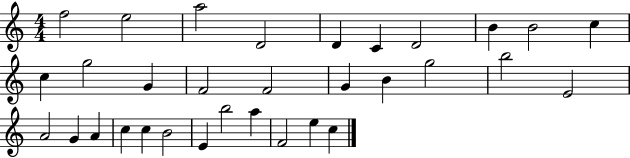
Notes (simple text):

F5/h E5/h A5/h D4/h D4/q C4/q D4/h B4/q B4/h C5/q C5/q G5/h G4/q F4/h F4/h G4/q B4/q G5/h B5/h E4/h A4/h G4/q A4/q C5/q C5/q B4/h E4/q B5/h A5/q F4/h E5/q C5/q